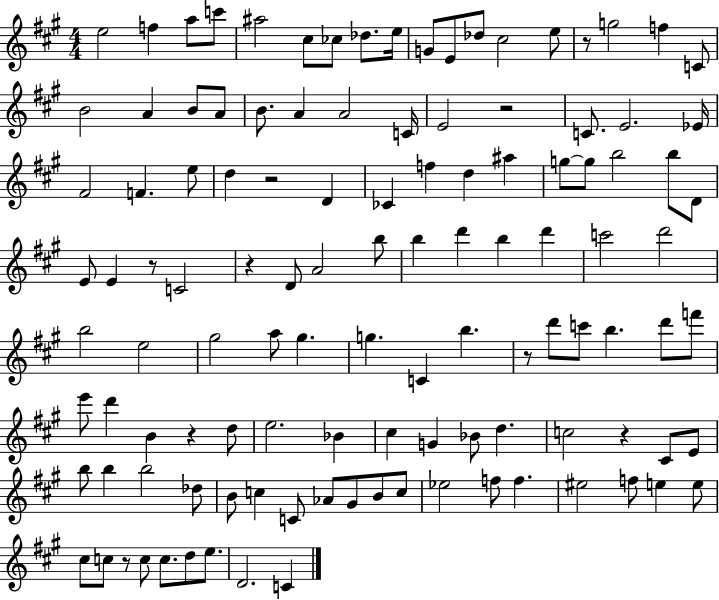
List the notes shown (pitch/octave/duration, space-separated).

E5/h F5/q A5/e C6/e A#5/h C#5/e Cb5/e Db5/e. E5/s G4/e E4/e Db5/e C#5/h E5/e R/e G5/h F5/q C4/e B4/h A4/q B4/e A4/e B4/e. A4/q A4/h C4/s E4/h R/h C4/e. E4/h. Eb4/s F#4/h F4/q. E5/e D5/q R/h D4/q Cb4/q F5/q D5/q A#5/q G5/e G5/e B5/h B5/e D4/e E4/e E4/q R/e C4/h R/q D4/e A4/h B5/e B5/q D6/q B5/q D6/q C6/h D6/h B5/h E5/h G#5/h A5/e G#5/q. G5/q. C4/q B5/q. R/e D6/e C6/e B5/q. D6/e F6/e E6/e D6/q B4/q R/q D5/e E5/h. Bb4/q C#5/q G4/q Bb4/e D5/q. C5/h R/q C#4/e E4/e B5/e B5/q B5/h Db5/e B4/e C5/q C4/e Ab4/e G#4/e B4/e C5/e Eb5/h F5/e F5/q. E#5/h F5/e E5/q E5/e C#5/e C5/e R/e C5/e C5/e. D5/e E5/e. D4/h. C4/q